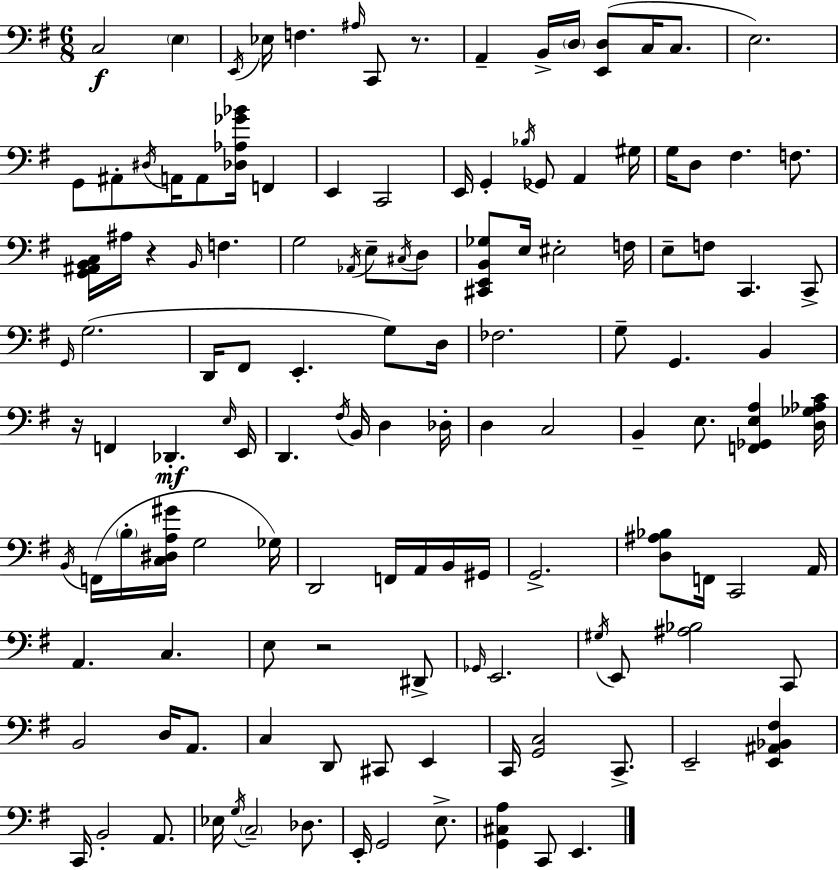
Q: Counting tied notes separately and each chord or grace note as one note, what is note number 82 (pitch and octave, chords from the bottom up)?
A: Gb3